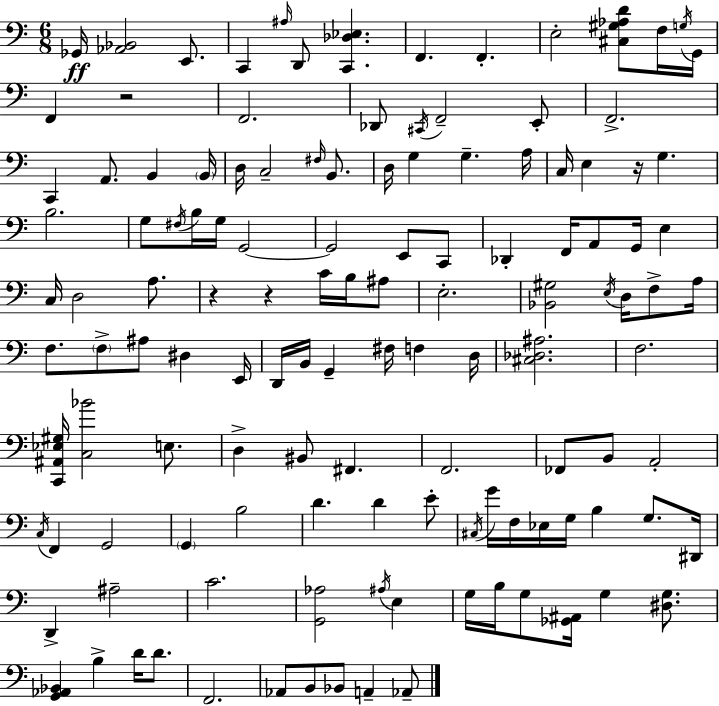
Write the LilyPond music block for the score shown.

{
  \clef bass
  \numericTimeSignature
  \time 6/8
  \key a \minor
  ges,16\ff <aes, bes,>2 e,8. | c,4 \grace { ais16 } d,8 <c, des ees>4. | f,4. f,4.-. | e2-. <cis gis aes d'>8 f16 \acciaccatura { g16 } g,16 | \break f,4 r2 | f,2. | des,8 \acciaccatura { cis,16 } f,2-- e,8-. | f,2.-> | \break c,4 a,8. b,4 \parenthesize b,16 | d16 c2-- \grace { fis16 } b,8. | d16 g4 g4.-- a16 | c16 e4 r16 g4. | \break b2. | g8 \acciaccatura { fis16 } b16 g16 g,2~ | g,2 e,8 c,8 | des,4-. f,16 a,8 g,16 e4 | \break c16 d2 a8. | r4 r4 c'16 b16 ais8 | e2.-. | <bes, gis>2 \acciaccatura { e16 } d16 f8-> a16 | \break f8. \parenthesize f8-> ais8 dis4 e,16 | d,16 b,16 g,4-- fis16 f4 d16 | <cis des ais>2. | f2. | \break <c, ais, ees gis>16 <c bes'>2 e8. | d4-> bis,8 fis,4. | f,2. | fes,8 b,8 a,2-. | \break \acciaccatura { c16 } f,4 g,2 | \parenthesize g,4 b2 | d'4. d'4 e'8-. | \acciaccatura { cis16 } g'16 f16 ees16 g16 b4 g8. dis,16 | \break d,4-> ais2-- | c'2. | <g, aes>2 \acciaccatura { ais16 } e4 | g16 b16 g8 <ges, ais,>16 g4 <dis g>8. | \break <g, aes, bes,>4 b4-> d'16 d'8. | f,2. | aes,8 b,8 bes,8 a,4-- aes,8-- | \bar "|."
}